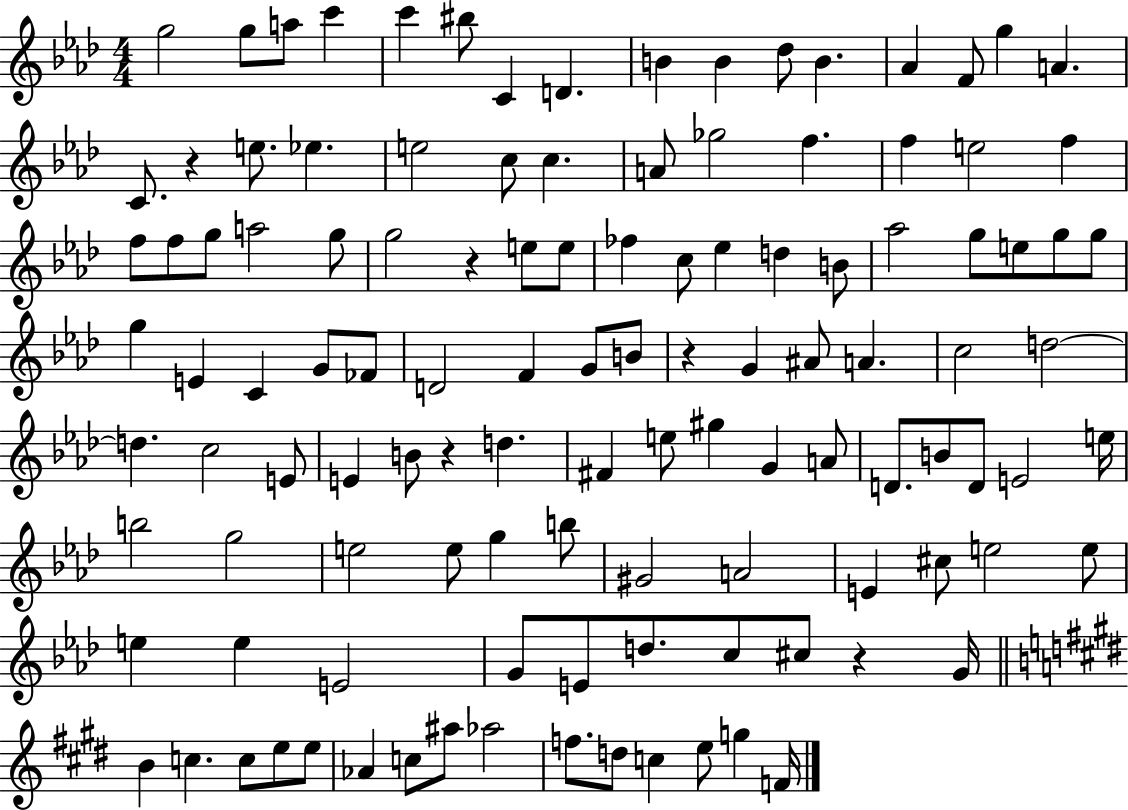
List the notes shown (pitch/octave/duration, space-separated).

G5/h G5/e A5/e C6/q C6/q B#5/e C4/q D4/q. B4/q B4/q Db5/e B4/q. Ab4/q F4/e G5/q A4/q. C4/e. R/q E5/e. Eb5/q. E5/h C5/e C5/q. A4/e Gb5/h F5/q. F5/q E5/h F5/q F5/e F5/e G5/e A5/h G5/e G5/h R/q E5/e E5/e Fb5/q C5/e Eb5/q D5/q B4/e Ab5/h G5/e E5/e G5/e G5/e G5/q E4/q C4/q G4/e Fb4/e D4/h F4/q G4/e B4/e R/q G4/q A#4/e A4/q. C5/h D5/h D5/q. C5/h E4/e E4/q B4/e R/q D5/q. F#4/q E5/e G#5/q G4/q A4/e D4/e. B4/e D4/e E4/h E5/s B5/h G5/h E5/h E5/e G5/q B5/e G#4/h A4/h E4/q C#5/e E5/h E5/e E5/q E5/q E4/h G4/e E4/e D5/e. C5/e C#5/e R/q G4/s B4/q C5/q. C5/e E5/e E5/e Ab4/q C5/e A#5/e Ab5/h F5/e. D5/e C5/q E5/e G5/q F4/s